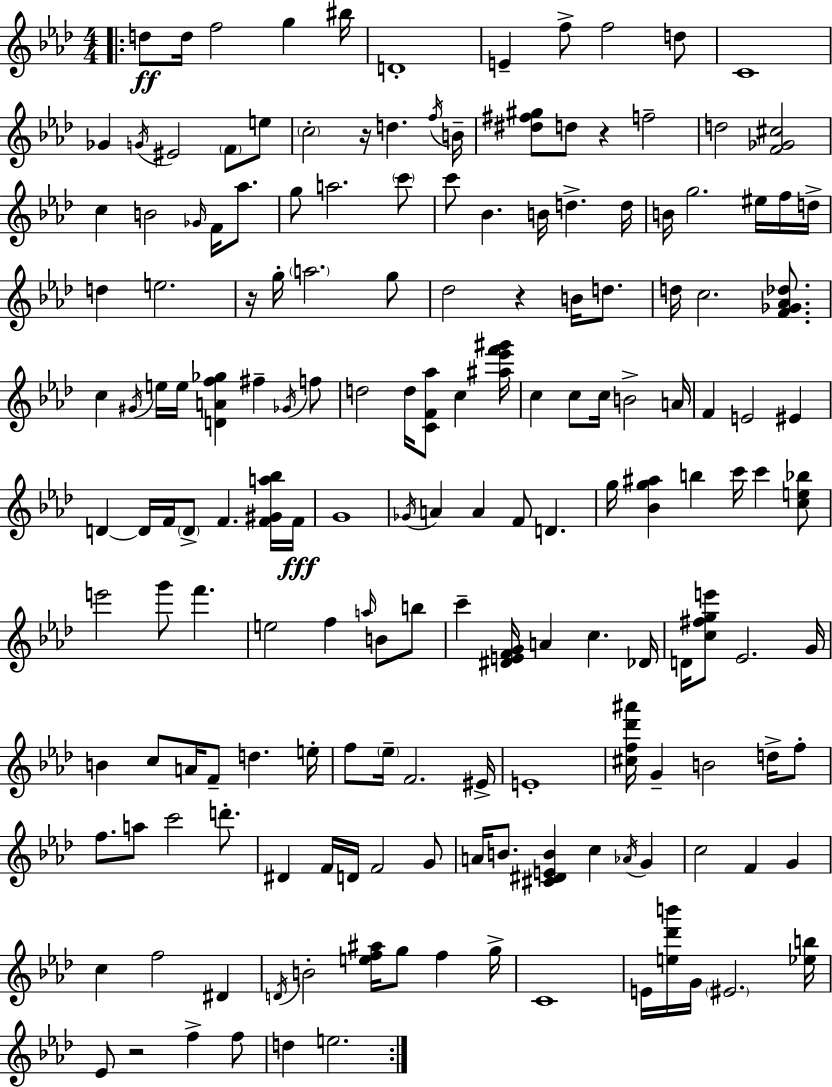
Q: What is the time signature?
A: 4/4